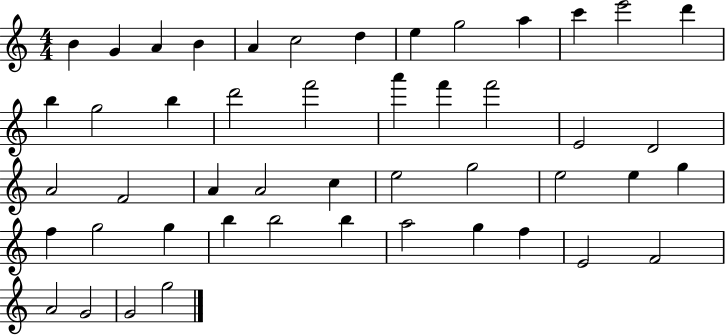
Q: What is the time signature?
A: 4/4